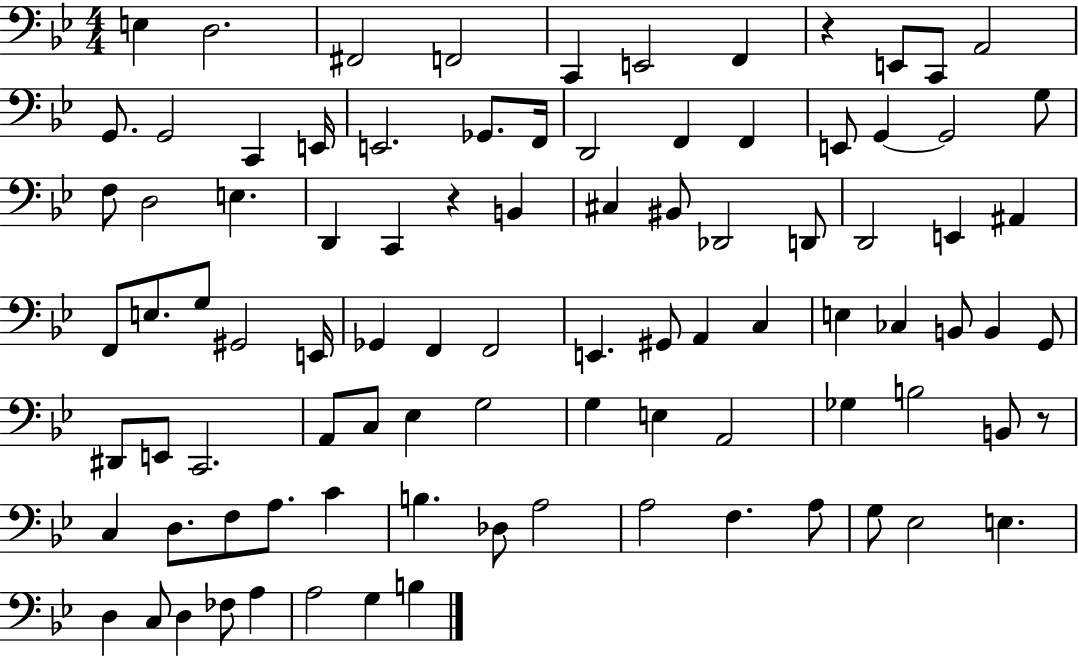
E3/q D3/h. F#2/h F2/h C2/q E2/h F2/q R/q E2/e C2/e A2/h G2/e. G2/h C2/q E2/s E2/h. Gb2/e. F2/s D2/h F2/q F2/q E2/e G2/q G2/h G3/e F3/e D3/h E3/q. D2/q C2/q R/q B2/q C#3/q B#2/e Db2/h D2/e D2/h E2/q A#2/q F2/e E3/e. G3/e G#2/h E2/s Gb2/q F2/q F2/h E2/q. G#2/e A2/q C3/q E3/q Cb3/q B2/e B2/q G2/e D#2/e E2/e C2/h. A2/e C3/e Eb3/q G3/h G3/q E3/q A2/h Gb3/q B3/h B2/e R/e C3/q D3/e. F3/e A3/e. C4/q B3/q. Db3/e A3/h A3/h F3/q. A3/e G3/e Eb3/h E3/q. D3/q C3/e D3/q Fb3/e A3/q A3/h G3/q B3/q